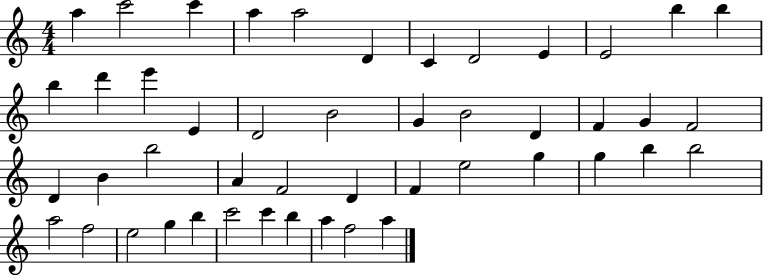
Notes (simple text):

A5/q C6/h C6/q A5/q A5/h D4/q C4/q D4/h E4/q E4/h B5/q B5/q B5/q D6/q E6/q E4/q D4/h B4/h G4/q B4/h D4/q F4/q G4/q F4/h D4/q B4/q B5/h A4/q F4/h D4/q F4/q E5/h G5/q G5/q B5/q B5/h A5/h F5/h E5/h G5/q B5/q C6/h C6/q B5/q A5/q F5/h A5/q